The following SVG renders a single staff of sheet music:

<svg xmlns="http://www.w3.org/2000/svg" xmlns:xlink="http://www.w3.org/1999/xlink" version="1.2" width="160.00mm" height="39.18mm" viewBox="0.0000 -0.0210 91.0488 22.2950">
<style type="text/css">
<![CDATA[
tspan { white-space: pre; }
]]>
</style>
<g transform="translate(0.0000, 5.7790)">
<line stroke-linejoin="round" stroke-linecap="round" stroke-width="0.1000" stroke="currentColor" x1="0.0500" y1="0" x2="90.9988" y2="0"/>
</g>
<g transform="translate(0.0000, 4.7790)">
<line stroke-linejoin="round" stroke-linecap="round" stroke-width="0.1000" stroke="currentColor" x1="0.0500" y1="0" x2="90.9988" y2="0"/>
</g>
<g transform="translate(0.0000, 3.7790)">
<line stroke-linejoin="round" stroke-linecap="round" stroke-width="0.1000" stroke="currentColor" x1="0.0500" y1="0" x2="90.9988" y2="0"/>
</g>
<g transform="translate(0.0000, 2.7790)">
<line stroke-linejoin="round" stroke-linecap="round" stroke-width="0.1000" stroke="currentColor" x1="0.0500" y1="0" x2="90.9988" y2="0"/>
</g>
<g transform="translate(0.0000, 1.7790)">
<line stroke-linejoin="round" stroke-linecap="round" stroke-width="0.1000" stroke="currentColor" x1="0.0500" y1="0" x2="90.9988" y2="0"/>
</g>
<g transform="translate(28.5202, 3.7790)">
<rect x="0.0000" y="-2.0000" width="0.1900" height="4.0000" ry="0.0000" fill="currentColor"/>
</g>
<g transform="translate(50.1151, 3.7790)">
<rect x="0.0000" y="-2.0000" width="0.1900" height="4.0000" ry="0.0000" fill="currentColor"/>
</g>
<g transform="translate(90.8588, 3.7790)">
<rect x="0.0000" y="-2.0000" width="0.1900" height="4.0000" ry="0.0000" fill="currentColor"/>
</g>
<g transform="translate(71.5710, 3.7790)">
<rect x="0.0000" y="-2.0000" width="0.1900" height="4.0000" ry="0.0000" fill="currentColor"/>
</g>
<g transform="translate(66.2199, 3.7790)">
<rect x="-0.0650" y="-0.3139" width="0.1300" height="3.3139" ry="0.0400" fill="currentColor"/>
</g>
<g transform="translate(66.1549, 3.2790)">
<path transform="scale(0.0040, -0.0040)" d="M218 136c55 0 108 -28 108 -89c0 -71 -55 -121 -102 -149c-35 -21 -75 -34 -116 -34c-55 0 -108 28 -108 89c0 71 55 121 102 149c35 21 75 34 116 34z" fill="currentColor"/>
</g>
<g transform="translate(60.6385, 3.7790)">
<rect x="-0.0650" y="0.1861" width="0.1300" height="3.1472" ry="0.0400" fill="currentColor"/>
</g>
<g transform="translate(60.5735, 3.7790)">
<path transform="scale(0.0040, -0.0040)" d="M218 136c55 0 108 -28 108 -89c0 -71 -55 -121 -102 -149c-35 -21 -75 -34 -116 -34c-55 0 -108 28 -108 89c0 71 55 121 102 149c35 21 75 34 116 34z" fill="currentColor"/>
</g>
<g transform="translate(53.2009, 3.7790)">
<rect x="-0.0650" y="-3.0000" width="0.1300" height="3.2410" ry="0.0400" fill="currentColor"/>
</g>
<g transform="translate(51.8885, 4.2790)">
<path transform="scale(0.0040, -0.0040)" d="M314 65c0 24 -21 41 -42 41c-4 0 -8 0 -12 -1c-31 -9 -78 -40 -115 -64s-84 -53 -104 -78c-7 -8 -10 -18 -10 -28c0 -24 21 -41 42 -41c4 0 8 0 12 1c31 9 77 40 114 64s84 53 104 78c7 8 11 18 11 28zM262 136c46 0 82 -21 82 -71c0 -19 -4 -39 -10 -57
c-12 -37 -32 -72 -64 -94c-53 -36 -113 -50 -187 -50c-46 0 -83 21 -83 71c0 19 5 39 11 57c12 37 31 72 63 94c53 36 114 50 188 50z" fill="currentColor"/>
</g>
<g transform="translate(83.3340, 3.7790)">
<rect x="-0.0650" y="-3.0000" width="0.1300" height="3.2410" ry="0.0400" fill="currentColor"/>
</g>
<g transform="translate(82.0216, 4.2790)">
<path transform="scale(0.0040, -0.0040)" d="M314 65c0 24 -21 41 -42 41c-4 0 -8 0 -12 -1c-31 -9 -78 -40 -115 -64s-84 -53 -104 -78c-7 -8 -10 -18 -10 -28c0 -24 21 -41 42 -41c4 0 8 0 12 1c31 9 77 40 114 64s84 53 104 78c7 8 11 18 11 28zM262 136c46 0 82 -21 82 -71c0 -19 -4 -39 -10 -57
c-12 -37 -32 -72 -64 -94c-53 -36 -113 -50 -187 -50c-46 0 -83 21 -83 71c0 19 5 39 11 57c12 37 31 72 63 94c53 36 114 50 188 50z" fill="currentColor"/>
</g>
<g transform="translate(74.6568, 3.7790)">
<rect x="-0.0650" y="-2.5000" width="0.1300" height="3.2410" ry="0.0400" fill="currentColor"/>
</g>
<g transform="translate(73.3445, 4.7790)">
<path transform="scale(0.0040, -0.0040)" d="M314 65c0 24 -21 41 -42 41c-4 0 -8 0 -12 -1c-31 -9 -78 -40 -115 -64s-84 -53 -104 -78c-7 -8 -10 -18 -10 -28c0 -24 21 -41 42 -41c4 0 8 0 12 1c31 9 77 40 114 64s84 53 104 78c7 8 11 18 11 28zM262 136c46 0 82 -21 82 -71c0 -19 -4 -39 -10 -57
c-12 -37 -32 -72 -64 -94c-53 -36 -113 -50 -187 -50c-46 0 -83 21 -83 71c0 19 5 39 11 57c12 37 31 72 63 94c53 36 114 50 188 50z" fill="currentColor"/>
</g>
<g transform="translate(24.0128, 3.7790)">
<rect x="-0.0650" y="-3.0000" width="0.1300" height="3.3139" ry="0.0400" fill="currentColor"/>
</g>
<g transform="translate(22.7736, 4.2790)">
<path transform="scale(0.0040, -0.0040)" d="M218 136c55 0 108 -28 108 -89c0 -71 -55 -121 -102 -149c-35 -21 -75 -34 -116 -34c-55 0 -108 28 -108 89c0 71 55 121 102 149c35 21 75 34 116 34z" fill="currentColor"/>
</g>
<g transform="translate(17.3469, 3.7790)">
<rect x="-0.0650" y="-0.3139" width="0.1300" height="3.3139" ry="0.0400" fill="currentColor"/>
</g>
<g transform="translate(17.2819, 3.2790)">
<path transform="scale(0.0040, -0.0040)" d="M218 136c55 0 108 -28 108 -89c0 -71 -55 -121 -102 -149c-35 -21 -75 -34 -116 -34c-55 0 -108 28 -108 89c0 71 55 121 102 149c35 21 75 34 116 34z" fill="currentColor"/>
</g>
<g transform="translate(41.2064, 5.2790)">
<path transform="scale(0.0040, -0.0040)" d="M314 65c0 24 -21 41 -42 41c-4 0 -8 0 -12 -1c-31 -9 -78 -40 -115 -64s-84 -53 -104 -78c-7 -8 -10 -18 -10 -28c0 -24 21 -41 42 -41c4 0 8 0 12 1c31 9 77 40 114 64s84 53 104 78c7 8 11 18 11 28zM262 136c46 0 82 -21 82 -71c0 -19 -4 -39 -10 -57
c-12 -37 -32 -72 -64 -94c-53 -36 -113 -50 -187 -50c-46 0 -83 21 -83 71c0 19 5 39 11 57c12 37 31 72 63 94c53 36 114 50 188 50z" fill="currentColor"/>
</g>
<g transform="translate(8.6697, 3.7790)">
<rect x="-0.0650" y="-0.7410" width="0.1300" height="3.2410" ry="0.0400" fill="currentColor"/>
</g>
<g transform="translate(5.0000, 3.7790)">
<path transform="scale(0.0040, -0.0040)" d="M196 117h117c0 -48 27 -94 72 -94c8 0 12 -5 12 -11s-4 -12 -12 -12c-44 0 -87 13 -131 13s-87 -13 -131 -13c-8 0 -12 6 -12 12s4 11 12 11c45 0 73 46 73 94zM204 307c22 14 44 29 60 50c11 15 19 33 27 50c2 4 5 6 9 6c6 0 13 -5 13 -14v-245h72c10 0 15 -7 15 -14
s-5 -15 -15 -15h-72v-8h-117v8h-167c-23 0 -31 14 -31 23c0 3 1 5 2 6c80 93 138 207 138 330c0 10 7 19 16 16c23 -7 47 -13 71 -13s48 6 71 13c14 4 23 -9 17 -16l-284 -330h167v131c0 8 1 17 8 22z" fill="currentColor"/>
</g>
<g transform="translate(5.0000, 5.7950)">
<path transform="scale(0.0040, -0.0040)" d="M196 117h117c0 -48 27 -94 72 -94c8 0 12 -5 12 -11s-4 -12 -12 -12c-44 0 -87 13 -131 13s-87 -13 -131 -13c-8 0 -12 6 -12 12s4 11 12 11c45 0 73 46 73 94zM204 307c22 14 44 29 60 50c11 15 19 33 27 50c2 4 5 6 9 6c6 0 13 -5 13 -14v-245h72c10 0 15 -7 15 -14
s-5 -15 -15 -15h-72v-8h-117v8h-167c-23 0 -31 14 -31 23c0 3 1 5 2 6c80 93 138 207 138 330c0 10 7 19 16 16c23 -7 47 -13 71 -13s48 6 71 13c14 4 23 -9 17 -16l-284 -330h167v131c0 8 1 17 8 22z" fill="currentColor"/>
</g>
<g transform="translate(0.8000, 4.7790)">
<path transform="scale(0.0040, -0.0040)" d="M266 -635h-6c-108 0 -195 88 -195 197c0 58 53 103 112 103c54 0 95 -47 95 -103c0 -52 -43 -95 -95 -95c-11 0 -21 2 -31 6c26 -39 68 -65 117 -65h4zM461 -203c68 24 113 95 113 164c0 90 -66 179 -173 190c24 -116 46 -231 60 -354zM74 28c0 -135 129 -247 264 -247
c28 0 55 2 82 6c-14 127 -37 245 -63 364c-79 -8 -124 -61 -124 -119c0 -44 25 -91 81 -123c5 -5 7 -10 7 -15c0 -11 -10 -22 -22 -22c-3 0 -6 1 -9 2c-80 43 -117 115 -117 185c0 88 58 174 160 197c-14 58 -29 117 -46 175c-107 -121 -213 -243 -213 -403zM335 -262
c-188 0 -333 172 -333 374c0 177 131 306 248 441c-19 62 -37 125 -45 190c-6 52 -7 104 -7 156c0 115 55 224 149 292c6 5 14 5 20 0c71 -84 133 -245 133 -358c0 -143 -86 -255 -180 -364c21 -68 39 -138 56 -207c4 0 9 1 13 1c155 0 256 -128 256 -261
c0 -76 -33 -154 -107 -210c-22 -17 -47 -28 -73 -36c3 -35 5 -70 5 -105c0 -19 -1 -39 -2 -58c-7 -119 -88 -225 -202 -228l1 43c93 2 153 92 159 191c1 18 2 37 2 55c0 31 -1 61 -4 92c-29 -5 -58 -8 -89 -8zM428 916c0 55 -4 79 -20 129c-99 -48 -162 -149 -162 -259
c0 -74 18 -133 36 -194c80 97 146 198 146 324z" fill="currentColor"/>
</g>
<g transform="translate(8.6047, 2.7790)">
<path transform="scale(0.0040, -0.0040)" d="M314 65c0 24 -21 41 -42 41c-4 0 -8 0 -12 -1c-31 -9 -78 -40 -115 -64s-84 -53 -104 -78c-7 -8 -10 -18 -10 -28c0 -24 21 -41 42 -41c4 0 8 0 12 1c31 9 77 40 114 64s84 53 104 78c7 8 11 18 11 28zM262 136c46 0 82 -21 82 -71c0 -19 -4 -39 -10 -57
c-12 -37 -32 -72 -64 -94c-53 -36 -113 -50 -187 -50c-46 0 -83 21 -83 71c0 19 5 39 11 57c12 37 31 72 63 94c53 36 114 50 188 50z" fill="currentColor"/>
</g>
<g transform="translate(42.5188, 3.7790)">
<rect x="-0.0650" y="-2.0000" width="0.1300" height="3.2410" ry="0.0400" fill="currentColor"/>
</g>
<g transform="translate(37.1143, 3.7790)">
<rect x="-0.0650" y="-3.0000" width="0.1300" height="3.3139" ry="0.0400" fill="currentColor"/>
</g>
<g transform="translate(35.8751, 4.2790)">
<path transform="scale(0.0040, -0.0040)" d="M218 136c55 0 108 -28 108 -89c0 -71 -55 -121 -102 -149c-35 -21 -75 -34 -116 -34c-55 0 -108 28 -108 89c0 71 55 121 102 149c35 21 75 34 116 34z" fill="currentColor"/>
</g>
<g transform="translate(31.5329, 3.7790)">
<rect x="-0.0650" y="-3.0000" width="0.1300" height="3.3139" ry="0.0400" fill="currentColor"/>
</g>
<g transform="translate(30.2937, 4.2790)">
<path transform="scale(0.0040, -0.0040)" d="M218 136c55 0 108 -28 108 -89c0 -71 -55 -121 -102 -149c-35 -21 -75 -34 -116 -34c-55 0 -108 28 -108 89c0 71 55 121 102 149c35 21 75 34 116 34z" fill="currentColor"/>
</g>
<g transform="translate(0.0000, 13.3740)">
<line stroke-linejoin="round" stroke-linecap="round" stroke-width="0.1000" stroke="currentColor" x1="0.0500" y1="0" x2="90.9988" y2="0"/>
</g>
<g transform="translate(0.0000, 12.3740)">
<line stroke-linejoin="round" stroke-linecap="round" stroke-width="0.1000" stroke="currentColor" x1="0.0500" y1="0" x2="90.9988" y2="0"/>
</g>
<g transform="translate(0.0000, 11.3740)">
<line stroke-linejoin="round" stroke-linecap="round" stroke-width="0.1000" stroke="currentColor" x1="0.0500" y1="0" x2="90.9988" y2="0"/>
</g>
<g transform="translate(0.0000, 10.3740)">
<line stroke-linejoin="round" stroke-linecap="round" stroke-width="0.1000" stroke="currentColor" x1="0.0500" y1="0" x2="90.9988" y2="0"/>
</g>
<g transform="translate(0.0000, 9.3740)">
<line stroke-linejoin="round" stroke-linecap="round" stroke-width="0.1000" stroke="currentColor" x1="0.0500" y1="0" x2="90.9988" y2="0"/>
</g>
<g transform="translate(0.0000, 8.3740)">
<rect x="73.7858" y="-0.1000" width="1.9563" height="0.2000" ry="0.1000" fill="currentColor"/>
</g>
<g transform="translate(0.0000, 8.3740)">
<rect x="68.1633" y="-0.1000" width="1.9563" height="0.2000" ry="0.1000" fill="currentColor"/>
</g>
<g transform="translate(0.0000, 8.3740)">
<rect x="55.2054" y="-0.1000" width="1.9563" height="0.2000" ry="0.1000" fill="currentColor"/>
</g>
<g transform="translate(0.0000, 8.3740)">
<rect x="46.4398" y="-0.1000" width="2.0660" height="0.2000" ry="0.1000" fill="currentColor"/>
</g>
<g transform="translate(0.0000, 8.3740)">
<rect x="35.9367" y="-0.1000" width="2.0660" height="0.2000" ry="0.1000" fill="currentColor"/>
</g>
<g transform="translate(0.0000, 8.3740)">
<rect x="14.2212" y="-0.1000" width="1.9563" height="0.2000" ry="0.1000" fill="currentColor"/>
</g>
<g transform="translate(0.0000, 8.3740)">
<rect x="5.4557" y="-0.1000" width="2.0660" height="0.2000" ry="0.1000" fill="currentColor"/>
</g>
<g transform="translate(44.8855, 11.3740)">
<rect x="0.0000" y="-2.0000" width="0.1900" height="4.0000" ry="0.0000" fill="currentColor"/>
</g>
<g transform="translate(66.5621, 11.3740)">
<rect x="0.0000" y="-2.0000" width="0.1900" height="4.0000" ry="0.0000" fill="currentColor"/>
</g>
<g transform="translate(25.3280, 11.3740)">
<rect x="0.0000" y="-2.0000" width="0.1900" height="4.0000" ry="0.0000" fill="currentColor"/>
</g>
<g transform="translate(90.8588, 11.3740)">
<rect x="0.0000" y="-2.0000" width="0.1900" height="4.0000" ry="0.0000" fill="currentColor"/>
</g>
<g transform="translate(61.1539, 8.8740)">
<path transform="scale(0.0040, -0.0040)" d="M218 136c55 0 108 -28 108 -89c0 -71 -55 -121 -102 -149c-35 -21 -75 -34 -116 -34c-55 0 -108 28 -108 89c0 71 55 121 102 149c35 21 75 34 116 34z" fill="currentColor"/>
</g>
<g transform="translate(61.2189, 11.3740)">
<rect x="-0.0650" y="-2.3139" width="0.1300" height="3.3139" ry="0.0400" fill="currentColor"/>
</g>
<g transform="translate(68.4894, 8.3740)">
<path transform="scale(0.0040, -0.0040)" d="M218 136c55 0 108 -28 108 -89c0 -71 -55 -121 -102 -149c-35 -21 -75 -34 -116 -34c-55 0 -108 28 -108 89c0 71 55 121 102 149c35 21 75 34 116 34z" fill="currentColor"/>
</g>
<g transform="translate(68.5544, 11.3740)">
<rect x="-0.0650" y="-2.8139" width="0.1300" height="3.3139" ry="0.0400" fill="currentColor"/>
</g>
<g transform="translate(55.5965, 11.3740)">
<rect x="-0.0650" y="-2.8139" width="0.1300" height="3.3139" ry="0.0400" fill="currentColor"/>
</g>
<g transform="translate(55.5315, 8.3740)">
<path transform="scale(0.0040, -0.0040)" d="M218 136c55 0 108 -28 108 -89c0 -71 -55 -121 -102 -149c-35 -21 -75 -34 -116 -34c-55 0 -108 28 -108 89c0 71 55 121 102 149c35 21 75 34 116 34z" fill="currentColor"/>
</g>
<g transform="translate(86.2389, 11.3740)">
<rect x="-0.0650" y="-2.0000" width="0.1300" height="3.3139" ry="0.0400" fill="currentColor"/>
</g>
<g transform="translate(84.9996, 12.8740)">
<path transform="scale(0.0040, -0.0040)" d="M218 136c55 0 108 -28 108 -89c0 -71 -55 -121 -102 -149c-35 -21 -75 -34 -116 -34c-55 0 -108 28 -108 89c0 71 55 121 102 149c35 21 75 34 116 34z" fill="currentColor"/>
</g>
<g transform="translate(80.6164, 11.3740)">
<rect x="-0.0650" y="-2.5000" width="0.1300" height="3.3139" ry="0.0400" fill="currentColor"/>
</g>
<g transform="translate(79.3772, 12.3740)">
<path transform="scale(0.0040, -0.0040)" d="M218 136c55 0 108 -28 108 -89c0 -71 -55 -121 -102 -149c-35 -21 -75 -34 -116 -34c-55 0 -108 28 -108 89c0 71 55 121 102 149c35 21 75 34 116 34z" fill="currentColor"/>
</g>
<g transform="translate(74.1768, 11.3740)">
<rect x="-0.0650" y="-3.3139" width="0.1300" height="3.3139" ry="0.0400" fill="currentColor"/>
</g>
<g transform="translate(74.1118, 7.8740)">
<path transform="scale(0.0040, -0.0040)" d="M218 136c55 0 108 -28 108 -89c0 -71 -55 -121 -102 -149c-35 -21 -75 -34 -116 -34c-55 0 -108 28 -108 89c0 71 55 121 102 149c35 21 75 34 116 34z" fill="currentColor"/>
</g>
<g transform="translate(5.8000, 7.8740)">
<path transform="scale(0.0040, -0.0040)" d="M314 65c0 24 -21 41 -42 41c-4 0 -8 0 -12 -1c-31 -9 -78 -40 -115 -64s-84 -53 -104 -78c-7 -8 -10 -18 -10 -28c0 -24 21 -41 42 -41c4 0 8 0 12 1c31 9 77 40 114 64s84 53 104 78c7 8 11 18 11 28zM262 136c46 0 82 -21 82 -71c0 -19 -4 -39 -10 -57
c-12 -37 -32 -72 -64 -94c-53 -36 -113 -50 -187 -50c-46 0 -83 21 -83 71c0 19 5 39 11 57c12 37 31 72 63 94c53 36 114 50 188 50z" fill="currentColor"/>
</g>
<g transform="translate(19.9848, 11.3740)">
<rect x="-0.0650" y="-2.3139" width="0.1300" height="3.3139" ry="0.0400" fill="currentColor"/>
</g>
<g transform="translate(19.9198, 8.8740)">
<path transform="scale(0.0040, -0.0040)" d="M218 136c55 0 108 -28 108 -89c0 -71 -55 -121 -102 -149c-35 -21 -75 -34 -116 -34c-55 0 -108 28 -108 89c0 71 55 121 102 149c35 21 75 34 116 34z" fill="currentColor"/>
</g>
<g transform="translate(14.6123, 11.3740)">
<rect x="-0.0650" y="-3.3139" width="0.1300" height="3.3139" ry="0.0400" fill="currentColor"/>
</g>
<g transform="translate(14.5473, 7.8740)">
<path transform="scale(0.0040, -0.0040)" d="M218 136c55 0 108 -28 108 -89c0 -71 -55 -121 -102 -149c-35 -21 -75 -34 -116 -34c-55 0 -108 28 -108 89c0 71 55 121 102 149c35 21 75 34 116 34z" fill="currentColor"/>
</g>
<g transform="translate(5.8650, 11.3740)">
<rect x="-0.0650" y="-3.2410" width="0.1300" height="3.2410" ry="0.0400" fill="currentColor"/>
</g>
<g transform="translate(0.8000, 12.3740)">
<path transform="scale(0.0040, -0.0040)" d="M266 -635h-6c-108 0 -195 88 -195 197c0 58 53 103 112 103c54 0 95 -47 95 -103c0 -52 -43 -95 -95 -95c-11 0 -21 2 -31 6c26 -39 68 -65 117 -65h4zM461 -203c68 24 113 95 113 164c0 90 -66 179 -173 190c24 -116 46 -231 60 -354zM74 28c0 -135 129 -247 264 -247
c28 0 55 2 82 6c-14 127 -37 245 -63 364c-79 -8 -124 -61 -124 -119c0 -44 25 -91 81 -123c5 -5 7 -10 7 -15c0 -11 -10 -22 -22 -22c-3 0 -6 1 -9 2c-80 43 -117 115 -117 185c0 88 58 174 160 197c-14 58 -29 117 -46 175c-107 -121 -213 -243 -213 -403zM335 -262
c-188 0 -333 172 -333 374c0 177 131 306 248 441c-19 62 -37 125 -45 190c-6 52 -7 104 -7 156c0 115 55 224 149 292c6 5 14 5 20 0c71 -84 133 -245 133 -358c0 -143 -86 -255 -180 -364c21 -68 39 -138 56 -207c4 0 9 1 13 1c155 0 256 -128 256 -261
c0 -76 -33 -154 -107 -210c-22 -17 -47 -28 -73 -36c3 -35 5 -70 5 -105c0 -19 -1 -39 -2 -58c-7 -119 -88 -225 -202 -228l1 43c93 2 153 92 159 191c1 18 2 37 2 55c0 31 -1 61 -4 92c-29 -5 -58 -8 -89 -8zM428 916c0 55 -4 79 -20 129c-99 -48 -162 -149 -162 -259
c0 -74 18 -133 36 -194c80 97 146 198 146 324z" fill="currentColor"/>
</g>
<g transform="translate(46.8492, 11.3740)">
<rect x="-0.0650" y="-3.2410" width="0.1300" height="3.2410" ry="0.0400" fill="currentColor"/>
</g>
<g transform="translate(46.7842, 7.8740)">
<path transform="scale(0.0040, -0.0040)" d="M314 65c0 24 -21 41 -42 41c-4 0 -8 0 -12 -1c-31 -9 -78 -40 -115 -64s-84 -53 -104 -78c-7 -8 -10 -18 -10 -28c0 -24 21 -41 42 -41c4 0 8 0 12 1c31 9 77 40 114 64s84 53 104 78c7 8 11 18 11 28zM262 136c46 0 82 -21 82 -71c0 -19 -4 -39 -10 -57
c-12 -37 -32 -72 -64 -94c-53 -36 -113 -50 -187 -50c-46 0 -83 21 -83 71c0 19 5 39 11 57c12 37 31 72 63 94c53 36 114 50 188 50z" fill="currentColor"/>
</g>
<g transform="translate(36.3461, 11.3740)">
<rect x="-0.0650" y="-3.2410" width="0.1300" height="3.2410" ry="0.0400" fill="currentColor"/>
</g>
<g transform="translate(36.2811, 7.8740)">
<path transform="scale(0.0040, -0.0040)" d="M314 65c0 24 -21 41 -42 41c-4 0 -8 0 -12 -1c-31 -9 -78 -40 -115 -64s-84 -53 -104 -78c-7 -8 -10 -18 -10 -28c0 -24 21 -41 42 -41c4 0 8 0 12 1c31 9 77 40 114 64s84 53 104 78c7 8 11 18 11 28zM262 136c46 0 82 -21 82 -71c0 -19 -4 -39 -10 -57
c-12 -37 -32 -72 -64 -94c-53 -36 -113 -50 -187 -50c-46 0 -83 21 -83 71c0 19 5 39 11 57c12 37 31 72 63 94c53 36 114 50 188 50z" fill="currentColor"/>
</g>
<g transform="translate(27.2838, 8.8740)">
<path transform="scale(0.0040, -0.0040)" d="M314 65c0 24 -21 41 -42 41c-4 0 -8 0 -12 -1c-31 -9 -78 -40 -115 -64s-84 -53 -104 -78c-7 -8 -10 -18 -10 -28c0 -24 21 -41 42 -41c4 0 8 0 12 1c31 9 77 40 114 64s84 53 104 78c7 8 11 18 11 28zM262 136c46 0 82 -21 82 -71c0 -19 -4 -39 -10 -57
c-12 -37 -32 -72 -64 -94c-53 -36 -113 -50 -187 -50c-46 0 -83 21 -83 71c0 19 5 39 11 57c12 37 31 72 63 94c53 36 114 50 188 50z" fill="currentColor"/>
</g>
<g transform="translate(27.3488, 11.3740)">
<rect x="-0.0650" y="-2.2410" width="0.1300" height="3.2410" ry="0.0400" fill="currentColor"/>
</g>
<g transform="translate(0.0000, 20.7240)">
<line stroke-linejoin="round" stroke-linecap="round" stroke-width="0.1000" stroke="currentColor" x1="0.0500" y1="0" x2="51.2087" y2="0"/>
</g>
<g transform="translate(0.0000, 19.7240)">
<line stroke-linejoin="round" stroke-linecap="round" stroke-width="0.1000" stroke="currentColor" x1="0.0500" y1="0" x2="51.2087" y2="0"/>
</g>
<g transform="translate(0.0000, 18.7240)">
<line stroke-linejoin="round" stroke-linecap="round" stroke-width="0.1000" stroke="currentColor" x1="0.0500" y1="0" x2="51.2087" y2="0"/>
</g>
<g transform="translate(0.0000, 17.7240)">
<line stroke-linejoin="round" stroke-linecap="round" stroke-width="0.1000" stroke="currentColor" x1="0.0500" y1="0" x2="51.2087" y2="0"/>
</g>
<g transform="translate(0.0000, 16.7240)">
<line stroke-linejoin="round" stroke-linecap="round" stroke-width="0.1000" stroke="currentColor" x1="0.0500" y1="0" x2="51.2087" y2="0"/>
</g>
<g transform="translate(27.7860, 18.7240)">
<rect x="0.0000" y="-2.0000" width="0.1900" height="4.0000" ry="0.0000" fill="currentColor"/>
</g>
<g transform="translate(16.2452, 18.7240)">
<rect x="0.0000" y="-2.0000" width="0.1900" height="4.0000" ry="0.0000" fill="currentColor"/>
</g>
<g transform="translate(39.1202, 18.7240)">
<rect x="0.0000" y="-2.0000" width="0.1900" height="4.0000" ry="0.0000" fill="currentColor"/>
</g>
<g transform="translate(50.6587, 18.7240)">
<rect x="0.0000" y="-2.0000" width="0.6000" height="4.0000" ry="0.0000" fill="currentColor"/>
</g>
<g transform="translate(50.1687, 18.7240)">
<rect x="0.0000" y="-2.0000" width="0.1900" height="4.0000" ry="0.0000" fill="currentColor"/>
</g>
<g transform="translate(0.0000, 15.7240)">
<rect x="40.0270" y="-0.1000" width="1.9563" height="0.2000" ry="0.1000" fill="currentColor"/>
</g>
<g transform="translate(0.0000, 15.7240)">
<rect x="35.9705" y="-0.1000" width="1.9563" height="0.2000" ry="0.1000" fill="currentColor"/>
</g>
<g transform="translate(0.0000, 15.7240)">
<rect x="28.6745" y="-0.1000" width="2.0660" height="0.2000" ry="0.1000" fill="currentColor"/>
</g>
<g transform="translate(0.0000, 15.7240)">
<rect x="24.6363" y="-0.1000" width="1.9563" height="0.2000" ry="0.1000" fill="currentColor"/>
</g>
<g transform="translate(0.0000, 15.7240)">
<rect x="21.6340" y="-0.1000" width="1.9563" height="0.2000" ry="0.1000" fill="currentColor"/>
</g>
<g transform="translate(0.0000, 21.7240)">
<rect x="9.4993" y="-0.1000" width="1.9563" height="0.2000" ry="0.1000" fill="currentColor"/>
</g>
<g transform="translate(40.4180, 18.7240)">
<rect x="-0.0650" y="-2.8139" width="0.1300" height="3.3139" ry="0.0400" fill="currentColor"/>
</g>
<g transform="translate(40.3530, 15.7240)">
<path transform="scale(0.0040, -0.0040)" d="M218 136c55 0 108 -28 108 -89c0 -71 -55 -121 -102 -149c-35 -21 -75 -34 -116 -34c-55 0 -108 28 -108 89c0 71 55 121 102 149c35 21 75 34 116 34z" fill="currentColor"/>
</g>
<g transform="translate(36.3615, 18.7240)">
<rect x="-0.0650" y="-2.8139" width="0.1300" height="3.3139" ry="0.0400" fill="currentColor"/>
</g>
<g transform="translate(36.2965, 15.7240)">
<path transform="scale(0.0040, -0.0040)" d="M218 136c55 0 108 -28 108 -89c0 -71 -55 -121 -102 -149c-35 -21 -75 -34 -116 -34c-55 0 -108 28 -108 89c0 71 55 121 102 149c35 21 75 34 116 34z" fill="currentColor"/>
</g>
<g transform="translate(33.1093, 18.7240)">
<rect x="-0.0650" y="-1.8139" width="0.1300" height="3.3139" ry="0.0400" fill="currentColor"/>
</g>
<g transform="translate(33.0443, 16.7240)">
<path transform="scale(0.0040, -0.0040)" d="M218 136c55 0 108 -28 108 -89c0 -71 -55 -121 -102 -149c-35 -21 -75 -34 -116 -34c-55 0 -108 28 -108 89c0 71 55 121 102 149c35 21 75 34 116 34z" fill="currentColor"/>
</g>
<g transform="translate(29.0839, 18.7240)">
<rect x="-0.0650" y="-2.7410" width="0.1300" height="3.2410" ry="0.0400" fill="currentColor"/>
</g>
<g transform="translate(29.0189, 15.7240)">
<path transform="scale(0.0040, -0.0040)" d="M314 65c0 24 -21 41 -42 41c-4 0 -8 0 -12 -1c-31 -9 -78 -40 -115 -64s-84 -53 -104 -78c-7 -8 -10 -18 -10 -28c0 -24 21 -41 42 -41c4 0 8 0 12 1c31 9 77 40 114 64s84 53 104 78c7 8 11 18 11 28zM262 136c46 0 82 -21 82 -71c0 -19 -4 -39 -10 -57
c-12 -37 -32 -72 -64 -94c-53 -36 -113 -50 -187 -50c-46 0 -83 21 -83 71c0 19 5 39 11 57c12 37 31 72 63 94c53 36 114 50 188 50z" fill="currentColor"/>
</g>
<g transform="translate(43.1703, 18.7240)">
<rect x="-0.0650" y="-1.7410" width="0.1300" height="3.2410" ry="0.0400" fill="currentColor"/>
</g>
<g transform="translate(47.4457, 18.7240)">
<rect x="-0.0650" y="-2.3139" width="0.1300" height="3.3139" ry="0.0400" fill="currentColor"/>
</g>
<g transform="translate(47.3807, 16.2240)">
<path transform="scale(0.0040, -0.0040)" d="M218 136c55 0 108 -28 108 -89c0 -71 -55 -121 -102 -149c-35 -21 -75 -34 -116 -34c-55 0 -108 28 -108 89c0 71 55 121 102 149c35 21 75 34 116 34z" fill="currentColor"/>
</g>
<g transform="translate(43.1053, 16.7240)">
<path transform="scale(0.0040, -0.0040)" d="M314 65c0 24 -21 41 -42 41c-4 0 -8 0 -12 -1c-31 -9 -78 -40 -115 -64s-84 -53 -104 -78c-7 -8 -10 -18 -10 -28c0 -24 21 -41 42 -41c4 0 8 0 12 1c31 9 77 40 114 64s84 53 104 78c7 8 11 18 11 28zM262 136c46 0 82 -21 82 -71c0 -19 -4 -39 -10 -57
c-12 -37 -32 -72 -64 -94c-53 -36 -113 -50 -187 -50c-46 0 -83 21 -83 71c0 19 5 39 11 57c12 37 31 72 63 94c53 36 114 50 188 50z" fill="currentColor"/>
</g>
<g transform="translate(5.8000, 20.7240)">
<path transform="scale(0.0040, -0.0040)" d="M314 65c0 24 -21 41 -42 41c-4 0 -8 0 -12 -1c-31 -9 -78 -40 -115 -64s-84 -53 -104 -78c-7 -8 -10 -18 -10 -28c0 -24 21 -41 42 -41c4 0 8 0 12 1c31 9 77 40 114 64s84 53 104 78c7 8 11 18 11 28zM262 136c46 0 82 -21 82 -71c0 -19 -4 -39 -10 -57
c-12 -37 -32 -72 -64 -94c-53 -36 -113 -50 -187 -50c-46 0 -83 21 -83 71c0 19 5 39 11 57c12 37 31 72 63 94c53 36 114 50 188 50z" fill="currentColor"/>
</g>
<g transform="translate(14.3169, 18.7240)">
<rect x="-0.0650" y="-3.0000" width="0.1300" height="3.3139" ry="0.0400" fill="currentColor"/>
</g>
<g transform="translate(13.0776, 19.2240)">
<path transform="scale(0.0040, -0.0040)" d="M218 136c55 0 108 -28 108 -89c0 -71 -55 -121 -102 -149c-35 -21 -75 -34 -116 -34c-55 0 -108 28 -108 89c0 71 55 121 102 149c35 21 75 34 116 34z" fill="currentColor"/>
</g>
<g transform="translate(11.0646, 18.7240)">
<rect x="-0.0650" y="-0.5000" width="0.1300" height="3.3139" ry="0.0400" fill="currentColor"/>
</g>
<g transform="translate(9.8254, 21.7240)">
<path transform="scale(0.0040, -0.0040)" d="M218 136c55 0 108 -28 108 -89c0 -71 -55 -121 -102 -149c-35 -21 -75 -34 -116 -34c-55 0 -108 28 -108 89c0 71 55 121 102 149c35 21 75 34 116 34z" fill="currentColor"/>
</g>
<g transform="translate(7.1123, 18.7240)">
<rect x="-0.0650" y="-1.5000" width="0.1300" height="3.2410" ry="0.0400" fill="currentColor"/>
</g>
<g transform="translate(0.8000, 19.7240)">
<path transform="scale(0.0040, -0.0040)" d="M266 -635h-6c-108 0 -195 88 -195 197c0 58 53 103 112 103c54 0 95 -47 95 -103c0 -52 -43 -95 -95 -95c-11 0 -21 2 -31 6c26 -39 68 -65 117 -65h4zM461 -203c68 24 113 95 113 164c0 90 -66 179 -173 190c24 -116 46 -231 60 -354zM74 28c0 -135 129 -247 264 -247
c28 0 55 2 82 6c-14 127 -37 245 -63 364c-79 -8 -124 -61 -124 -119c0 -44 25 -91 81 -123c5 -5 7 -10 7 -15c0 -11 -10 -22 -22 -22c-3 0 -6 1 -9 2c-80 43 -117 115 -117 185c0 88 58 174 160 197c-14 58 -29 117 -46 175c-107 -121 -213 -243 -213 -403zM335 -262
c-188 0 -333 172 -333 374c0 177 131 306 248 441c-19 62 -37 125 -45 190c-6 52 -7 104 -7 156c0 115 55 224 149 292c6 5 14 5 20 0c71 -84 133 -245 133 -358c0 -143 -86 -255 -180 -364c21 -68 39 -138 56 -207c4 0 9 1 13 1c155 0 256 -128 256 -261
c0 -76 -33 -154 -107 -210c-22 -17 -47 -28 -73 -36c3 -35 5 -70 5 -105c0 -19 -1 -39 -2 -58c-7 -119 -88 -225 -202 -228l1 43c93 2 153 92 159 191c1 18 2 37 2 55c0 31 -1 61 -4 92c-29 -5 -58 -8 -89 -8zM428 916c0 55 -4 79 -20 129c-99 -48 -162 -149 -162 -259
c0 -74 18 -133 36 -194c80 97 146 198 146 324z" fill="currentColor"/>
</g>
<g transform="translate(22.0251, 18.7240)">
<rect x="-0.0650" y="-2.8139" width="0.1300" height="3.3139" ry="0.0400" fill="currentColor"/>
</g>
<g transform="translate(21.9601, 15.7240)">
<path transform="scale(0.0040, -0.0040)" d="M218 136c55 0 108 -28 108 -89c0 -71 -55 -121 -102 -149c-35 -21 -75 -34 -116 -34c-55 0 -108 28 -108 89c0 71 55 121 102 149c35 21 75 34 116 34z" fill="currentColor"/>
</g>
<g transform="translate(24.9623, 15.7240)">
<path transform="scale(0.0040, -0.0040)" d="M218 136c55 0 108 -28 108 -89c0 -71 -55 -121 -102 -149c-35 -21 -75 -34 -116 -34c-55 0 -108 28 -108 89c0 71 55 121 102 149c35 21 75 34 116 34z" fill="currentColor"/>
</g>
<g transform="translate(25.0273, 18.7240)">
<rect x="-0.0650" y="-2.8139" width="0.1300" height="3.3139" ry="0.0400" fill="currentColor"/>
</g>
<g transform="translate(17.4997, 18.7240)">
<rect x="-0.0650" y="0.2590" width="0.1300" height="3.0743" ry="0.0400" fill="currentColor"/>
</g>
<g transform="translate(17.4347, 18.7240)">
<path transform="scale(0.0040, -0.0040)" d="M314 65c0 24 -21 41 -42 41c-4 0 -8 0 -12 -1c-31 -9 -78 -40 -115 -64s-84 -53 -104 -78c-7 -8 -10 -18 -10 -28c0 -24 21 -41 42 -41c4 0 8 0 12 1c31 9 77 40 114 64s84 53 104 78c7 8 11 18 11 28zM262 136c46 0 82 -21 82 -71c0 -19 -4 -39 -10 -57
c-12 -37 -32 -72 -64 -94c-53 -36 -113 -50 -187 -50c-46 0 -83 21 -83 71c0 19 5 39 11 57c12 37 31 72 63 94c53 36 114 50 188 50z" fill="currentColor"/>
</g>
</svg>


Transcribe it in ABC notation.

X:1
T:
M:4/4
L:1/8
K:C
d4 c2 A2 | A2 A2 F4 | A4 B2 c2 | G4 A4 |
b4 b2 g2 | g4 b4 | b4 a2 g2 | a2 b2 G2 F2 |
E4 C2 A2 | B4 a2 a2 | a4 f2 a2 | a2 f4 g2 |]